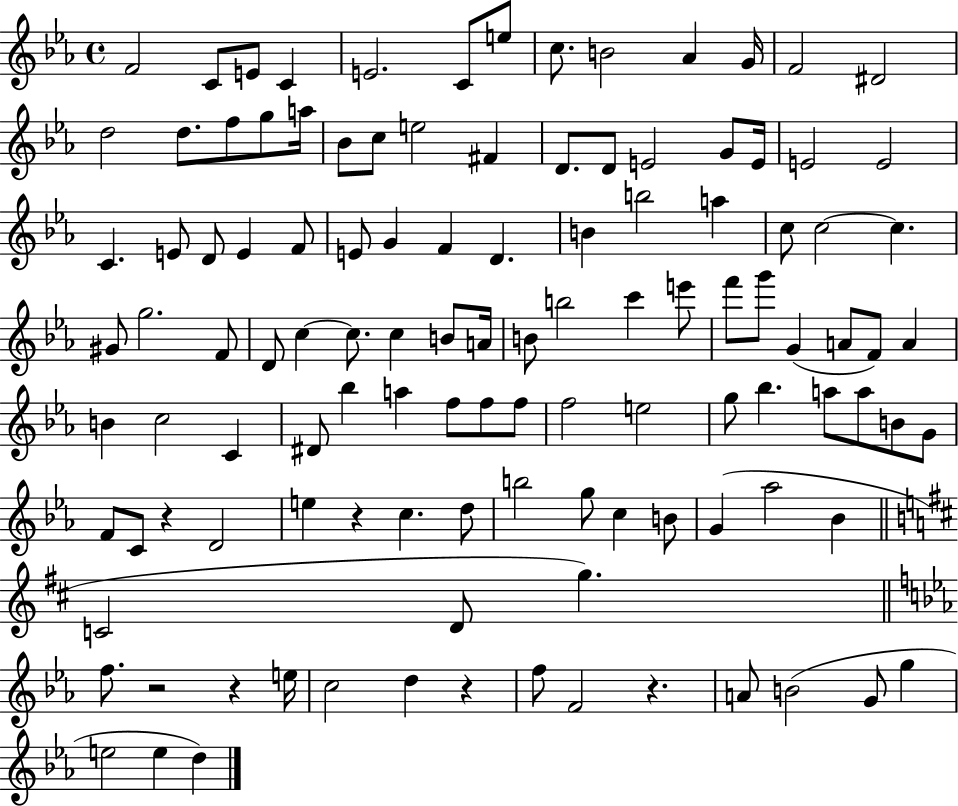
F4/h C4/e E4/e C4/q E4/h. C4/e E5/e C5/e. B4/h Ab4/q G4/s F4/h D#4/h D5/h D5/e. F5/e G5/e A5/s Bb4/e C5/e E5/h F#4/q D4/e. D4/e E4/h G4/e E4/s E4/h E4/h C4/q. E4/e D4/e E4/q F4/e E4/e G4/q F4/q D4/q. B4/q B5/h A5/q C5/e C5/h C5/q. G#4/e G5/h. F4/e D4/e C5/q C5/e. C5/q B4/e A4/s B4/e B5/h C6/q E6/e F6/e G6/e G4/q A4/e F4/e A4/q B4/q C5/h C4/q D#4/e Bb5/q A5/q F5/e F5/e F5/e F5/h E5/h G5/e Bb5/q. A5/e A5/e B4/e G4/e F4/e C4/e R/q D4/h E5/q R/q C5/q. D5/e B5/h G5/e C5/q B4/e G4/q Ab5/h Bb4/q C4/h D4/e G5/q. F5/e. R/h R/q E5/s C5/h D5/q R/q F5/e F4/h R/q. A4/e B4/h G4/e G5/q E5/h E5/q D5/q